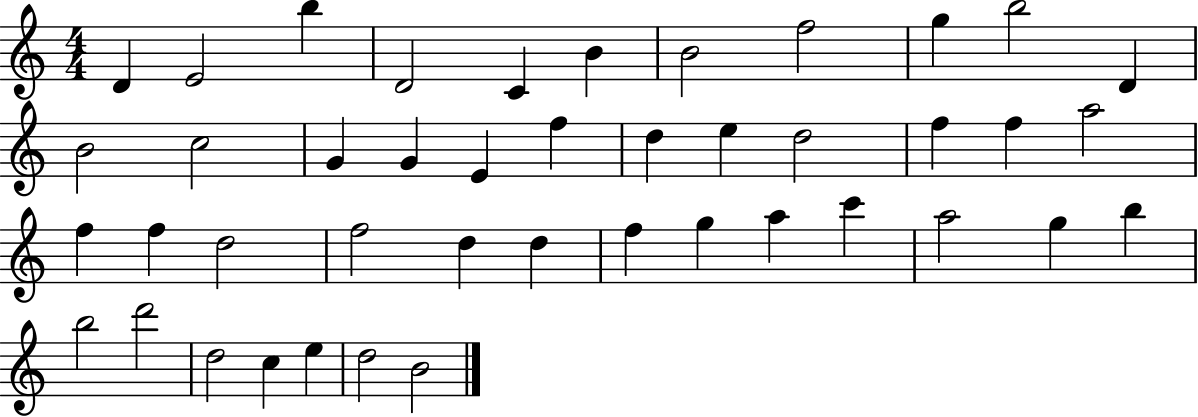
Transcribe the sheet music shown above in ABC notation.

X:1
T:
M:4/4
L:1/8
K:C
D2 E4 b2 | D4 C2 B2 | B4 f4 | g2 b4 D2 |
B4 c4 | G2 G2 E2 f2 | d2 e2 d4 | f2 f2 a4 |
f2 f2 d4 | f4 d2 d2 | f2 g2 a2 c'2 | a4 g2 b2 |
b4 d'4 | d4 c2 e2 | d4 B4 |]